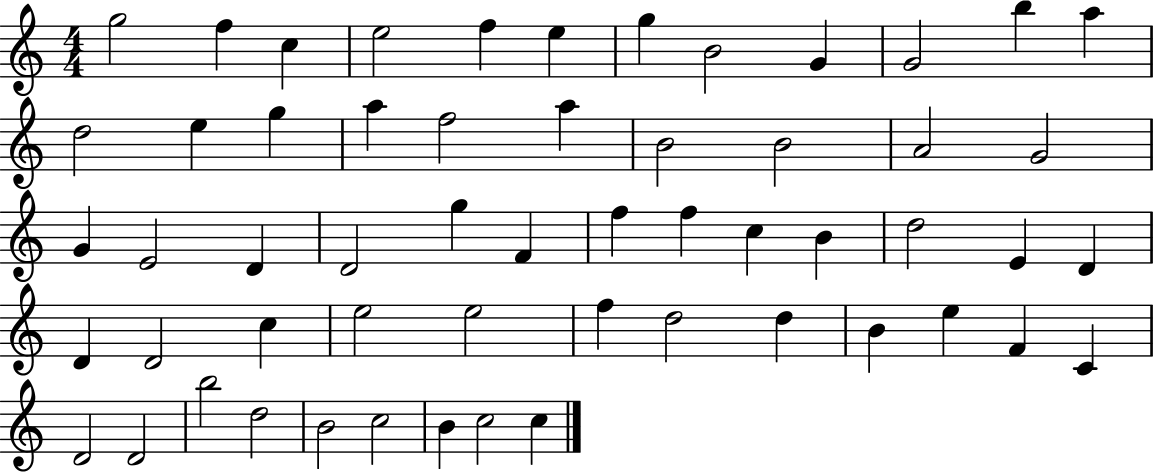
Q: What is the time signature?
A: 4/4